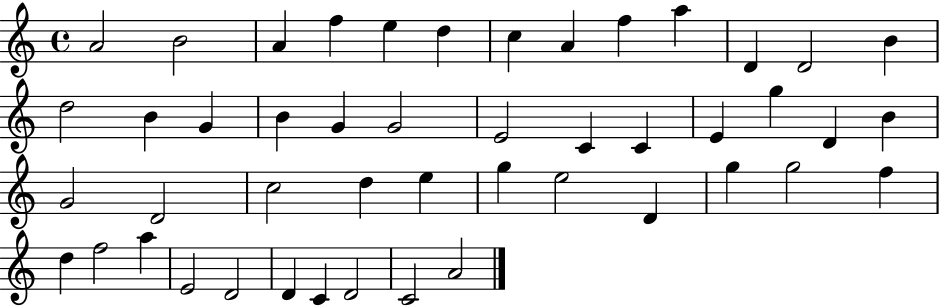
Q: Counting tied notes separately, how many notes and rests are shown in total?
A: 47